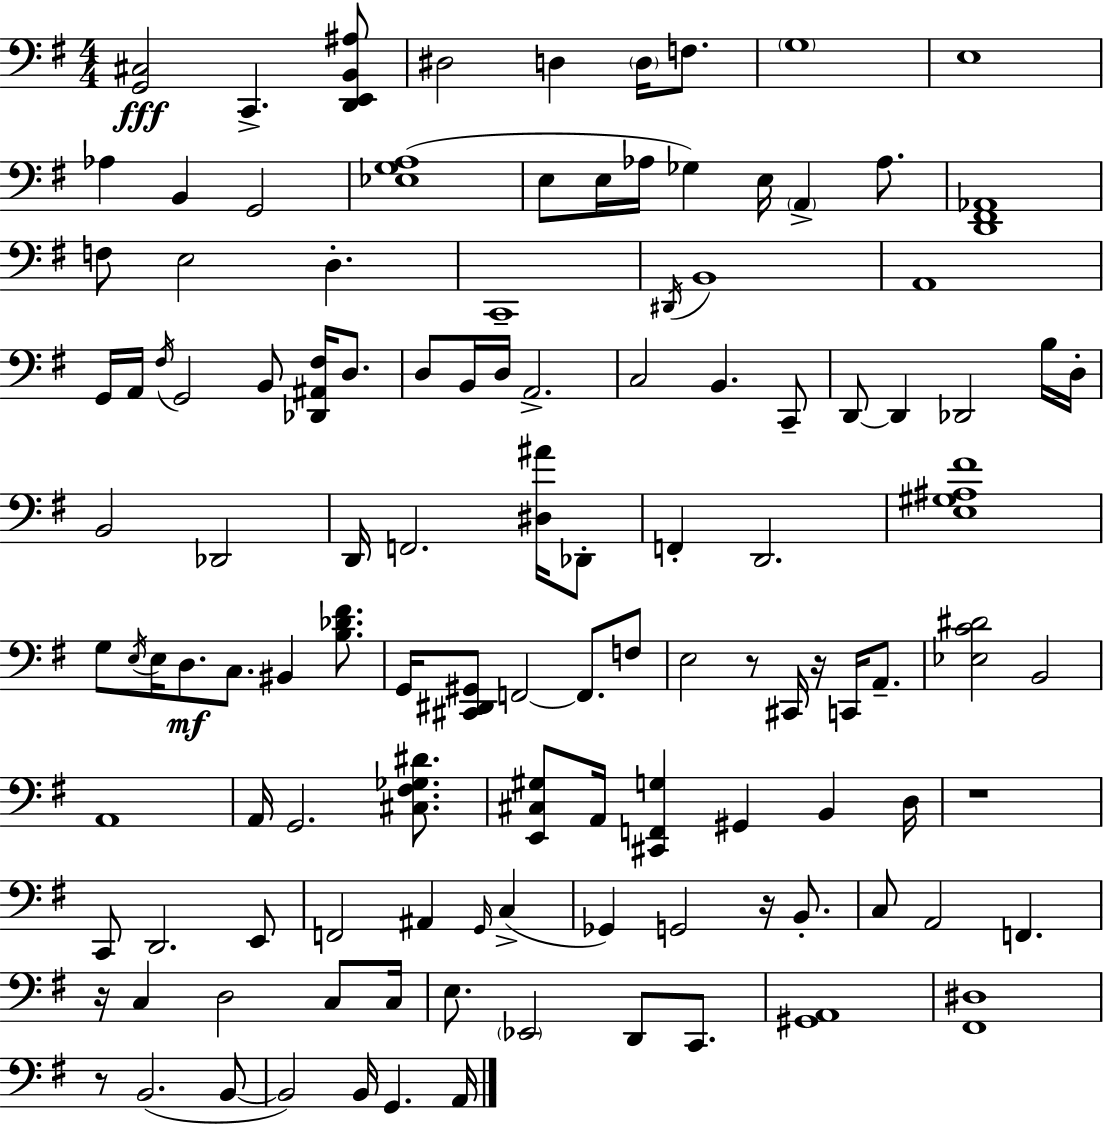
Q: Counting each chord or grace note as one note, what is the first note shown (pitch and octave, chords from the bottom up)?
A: [G2,C#3]